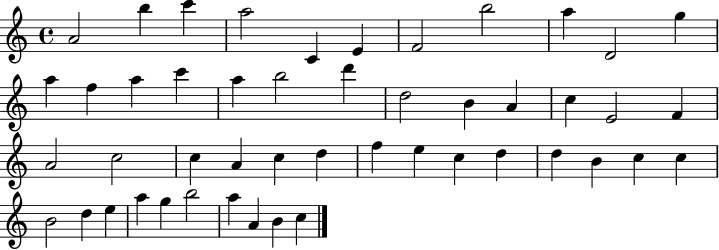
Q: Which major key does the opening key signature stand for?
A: C major